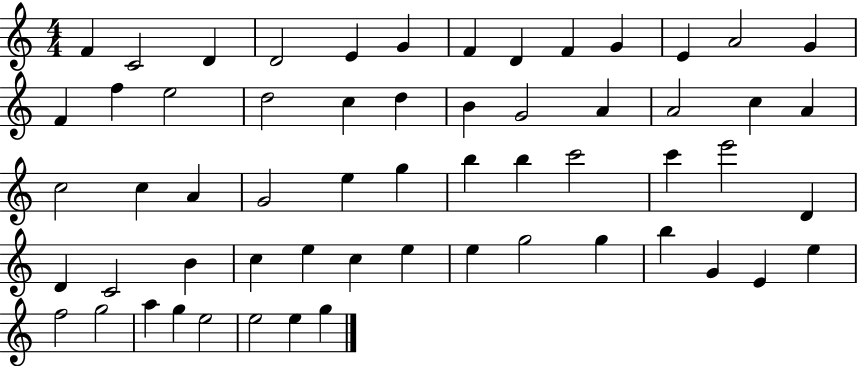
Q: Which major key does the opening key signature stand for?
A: C major